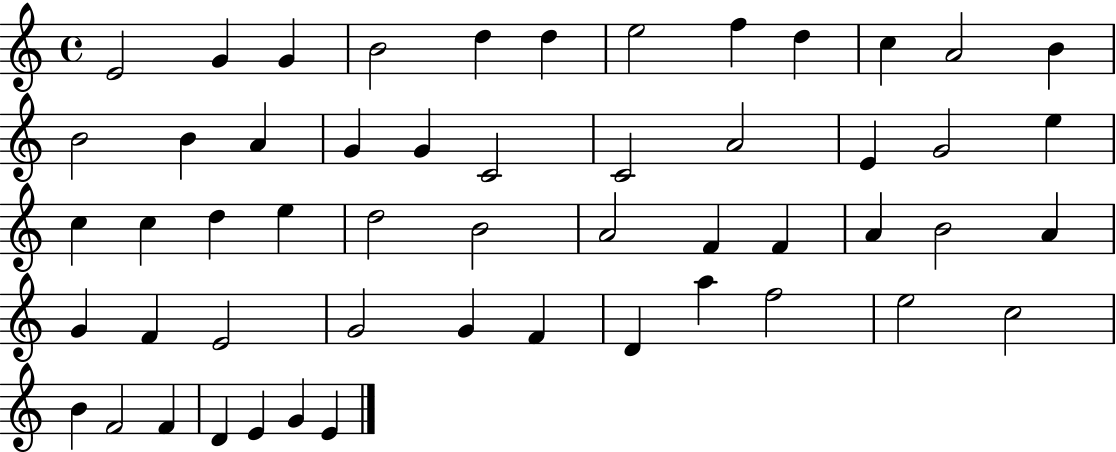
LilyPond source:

{
  \clef treble
  \time 4/4
  \defaultTimeSignature
  \key c \major
  e'2 g'4 g'4 | b'2 d''4 d''4 | e''2 f''4 d''4 | c''4 a'2 b'4 | \break b'2 b'4 a'4 | g'4 g'4 c'2 | c'2 a'2 | e'4 g'2 e''4 | \break c''4 c''4 d''4 e''4 | d''2 b'2 | a'2 f'4 f'4 | a'4 b'2 a'4 | \break g'4 f'4 e'2 | g'2 g'4 f'4 | d'4 a''4 f''2 | e''2 c''2 | \break b'4 f'2 f'4 | d'4 e'4 g'4 e'4 | \bar "|."
}